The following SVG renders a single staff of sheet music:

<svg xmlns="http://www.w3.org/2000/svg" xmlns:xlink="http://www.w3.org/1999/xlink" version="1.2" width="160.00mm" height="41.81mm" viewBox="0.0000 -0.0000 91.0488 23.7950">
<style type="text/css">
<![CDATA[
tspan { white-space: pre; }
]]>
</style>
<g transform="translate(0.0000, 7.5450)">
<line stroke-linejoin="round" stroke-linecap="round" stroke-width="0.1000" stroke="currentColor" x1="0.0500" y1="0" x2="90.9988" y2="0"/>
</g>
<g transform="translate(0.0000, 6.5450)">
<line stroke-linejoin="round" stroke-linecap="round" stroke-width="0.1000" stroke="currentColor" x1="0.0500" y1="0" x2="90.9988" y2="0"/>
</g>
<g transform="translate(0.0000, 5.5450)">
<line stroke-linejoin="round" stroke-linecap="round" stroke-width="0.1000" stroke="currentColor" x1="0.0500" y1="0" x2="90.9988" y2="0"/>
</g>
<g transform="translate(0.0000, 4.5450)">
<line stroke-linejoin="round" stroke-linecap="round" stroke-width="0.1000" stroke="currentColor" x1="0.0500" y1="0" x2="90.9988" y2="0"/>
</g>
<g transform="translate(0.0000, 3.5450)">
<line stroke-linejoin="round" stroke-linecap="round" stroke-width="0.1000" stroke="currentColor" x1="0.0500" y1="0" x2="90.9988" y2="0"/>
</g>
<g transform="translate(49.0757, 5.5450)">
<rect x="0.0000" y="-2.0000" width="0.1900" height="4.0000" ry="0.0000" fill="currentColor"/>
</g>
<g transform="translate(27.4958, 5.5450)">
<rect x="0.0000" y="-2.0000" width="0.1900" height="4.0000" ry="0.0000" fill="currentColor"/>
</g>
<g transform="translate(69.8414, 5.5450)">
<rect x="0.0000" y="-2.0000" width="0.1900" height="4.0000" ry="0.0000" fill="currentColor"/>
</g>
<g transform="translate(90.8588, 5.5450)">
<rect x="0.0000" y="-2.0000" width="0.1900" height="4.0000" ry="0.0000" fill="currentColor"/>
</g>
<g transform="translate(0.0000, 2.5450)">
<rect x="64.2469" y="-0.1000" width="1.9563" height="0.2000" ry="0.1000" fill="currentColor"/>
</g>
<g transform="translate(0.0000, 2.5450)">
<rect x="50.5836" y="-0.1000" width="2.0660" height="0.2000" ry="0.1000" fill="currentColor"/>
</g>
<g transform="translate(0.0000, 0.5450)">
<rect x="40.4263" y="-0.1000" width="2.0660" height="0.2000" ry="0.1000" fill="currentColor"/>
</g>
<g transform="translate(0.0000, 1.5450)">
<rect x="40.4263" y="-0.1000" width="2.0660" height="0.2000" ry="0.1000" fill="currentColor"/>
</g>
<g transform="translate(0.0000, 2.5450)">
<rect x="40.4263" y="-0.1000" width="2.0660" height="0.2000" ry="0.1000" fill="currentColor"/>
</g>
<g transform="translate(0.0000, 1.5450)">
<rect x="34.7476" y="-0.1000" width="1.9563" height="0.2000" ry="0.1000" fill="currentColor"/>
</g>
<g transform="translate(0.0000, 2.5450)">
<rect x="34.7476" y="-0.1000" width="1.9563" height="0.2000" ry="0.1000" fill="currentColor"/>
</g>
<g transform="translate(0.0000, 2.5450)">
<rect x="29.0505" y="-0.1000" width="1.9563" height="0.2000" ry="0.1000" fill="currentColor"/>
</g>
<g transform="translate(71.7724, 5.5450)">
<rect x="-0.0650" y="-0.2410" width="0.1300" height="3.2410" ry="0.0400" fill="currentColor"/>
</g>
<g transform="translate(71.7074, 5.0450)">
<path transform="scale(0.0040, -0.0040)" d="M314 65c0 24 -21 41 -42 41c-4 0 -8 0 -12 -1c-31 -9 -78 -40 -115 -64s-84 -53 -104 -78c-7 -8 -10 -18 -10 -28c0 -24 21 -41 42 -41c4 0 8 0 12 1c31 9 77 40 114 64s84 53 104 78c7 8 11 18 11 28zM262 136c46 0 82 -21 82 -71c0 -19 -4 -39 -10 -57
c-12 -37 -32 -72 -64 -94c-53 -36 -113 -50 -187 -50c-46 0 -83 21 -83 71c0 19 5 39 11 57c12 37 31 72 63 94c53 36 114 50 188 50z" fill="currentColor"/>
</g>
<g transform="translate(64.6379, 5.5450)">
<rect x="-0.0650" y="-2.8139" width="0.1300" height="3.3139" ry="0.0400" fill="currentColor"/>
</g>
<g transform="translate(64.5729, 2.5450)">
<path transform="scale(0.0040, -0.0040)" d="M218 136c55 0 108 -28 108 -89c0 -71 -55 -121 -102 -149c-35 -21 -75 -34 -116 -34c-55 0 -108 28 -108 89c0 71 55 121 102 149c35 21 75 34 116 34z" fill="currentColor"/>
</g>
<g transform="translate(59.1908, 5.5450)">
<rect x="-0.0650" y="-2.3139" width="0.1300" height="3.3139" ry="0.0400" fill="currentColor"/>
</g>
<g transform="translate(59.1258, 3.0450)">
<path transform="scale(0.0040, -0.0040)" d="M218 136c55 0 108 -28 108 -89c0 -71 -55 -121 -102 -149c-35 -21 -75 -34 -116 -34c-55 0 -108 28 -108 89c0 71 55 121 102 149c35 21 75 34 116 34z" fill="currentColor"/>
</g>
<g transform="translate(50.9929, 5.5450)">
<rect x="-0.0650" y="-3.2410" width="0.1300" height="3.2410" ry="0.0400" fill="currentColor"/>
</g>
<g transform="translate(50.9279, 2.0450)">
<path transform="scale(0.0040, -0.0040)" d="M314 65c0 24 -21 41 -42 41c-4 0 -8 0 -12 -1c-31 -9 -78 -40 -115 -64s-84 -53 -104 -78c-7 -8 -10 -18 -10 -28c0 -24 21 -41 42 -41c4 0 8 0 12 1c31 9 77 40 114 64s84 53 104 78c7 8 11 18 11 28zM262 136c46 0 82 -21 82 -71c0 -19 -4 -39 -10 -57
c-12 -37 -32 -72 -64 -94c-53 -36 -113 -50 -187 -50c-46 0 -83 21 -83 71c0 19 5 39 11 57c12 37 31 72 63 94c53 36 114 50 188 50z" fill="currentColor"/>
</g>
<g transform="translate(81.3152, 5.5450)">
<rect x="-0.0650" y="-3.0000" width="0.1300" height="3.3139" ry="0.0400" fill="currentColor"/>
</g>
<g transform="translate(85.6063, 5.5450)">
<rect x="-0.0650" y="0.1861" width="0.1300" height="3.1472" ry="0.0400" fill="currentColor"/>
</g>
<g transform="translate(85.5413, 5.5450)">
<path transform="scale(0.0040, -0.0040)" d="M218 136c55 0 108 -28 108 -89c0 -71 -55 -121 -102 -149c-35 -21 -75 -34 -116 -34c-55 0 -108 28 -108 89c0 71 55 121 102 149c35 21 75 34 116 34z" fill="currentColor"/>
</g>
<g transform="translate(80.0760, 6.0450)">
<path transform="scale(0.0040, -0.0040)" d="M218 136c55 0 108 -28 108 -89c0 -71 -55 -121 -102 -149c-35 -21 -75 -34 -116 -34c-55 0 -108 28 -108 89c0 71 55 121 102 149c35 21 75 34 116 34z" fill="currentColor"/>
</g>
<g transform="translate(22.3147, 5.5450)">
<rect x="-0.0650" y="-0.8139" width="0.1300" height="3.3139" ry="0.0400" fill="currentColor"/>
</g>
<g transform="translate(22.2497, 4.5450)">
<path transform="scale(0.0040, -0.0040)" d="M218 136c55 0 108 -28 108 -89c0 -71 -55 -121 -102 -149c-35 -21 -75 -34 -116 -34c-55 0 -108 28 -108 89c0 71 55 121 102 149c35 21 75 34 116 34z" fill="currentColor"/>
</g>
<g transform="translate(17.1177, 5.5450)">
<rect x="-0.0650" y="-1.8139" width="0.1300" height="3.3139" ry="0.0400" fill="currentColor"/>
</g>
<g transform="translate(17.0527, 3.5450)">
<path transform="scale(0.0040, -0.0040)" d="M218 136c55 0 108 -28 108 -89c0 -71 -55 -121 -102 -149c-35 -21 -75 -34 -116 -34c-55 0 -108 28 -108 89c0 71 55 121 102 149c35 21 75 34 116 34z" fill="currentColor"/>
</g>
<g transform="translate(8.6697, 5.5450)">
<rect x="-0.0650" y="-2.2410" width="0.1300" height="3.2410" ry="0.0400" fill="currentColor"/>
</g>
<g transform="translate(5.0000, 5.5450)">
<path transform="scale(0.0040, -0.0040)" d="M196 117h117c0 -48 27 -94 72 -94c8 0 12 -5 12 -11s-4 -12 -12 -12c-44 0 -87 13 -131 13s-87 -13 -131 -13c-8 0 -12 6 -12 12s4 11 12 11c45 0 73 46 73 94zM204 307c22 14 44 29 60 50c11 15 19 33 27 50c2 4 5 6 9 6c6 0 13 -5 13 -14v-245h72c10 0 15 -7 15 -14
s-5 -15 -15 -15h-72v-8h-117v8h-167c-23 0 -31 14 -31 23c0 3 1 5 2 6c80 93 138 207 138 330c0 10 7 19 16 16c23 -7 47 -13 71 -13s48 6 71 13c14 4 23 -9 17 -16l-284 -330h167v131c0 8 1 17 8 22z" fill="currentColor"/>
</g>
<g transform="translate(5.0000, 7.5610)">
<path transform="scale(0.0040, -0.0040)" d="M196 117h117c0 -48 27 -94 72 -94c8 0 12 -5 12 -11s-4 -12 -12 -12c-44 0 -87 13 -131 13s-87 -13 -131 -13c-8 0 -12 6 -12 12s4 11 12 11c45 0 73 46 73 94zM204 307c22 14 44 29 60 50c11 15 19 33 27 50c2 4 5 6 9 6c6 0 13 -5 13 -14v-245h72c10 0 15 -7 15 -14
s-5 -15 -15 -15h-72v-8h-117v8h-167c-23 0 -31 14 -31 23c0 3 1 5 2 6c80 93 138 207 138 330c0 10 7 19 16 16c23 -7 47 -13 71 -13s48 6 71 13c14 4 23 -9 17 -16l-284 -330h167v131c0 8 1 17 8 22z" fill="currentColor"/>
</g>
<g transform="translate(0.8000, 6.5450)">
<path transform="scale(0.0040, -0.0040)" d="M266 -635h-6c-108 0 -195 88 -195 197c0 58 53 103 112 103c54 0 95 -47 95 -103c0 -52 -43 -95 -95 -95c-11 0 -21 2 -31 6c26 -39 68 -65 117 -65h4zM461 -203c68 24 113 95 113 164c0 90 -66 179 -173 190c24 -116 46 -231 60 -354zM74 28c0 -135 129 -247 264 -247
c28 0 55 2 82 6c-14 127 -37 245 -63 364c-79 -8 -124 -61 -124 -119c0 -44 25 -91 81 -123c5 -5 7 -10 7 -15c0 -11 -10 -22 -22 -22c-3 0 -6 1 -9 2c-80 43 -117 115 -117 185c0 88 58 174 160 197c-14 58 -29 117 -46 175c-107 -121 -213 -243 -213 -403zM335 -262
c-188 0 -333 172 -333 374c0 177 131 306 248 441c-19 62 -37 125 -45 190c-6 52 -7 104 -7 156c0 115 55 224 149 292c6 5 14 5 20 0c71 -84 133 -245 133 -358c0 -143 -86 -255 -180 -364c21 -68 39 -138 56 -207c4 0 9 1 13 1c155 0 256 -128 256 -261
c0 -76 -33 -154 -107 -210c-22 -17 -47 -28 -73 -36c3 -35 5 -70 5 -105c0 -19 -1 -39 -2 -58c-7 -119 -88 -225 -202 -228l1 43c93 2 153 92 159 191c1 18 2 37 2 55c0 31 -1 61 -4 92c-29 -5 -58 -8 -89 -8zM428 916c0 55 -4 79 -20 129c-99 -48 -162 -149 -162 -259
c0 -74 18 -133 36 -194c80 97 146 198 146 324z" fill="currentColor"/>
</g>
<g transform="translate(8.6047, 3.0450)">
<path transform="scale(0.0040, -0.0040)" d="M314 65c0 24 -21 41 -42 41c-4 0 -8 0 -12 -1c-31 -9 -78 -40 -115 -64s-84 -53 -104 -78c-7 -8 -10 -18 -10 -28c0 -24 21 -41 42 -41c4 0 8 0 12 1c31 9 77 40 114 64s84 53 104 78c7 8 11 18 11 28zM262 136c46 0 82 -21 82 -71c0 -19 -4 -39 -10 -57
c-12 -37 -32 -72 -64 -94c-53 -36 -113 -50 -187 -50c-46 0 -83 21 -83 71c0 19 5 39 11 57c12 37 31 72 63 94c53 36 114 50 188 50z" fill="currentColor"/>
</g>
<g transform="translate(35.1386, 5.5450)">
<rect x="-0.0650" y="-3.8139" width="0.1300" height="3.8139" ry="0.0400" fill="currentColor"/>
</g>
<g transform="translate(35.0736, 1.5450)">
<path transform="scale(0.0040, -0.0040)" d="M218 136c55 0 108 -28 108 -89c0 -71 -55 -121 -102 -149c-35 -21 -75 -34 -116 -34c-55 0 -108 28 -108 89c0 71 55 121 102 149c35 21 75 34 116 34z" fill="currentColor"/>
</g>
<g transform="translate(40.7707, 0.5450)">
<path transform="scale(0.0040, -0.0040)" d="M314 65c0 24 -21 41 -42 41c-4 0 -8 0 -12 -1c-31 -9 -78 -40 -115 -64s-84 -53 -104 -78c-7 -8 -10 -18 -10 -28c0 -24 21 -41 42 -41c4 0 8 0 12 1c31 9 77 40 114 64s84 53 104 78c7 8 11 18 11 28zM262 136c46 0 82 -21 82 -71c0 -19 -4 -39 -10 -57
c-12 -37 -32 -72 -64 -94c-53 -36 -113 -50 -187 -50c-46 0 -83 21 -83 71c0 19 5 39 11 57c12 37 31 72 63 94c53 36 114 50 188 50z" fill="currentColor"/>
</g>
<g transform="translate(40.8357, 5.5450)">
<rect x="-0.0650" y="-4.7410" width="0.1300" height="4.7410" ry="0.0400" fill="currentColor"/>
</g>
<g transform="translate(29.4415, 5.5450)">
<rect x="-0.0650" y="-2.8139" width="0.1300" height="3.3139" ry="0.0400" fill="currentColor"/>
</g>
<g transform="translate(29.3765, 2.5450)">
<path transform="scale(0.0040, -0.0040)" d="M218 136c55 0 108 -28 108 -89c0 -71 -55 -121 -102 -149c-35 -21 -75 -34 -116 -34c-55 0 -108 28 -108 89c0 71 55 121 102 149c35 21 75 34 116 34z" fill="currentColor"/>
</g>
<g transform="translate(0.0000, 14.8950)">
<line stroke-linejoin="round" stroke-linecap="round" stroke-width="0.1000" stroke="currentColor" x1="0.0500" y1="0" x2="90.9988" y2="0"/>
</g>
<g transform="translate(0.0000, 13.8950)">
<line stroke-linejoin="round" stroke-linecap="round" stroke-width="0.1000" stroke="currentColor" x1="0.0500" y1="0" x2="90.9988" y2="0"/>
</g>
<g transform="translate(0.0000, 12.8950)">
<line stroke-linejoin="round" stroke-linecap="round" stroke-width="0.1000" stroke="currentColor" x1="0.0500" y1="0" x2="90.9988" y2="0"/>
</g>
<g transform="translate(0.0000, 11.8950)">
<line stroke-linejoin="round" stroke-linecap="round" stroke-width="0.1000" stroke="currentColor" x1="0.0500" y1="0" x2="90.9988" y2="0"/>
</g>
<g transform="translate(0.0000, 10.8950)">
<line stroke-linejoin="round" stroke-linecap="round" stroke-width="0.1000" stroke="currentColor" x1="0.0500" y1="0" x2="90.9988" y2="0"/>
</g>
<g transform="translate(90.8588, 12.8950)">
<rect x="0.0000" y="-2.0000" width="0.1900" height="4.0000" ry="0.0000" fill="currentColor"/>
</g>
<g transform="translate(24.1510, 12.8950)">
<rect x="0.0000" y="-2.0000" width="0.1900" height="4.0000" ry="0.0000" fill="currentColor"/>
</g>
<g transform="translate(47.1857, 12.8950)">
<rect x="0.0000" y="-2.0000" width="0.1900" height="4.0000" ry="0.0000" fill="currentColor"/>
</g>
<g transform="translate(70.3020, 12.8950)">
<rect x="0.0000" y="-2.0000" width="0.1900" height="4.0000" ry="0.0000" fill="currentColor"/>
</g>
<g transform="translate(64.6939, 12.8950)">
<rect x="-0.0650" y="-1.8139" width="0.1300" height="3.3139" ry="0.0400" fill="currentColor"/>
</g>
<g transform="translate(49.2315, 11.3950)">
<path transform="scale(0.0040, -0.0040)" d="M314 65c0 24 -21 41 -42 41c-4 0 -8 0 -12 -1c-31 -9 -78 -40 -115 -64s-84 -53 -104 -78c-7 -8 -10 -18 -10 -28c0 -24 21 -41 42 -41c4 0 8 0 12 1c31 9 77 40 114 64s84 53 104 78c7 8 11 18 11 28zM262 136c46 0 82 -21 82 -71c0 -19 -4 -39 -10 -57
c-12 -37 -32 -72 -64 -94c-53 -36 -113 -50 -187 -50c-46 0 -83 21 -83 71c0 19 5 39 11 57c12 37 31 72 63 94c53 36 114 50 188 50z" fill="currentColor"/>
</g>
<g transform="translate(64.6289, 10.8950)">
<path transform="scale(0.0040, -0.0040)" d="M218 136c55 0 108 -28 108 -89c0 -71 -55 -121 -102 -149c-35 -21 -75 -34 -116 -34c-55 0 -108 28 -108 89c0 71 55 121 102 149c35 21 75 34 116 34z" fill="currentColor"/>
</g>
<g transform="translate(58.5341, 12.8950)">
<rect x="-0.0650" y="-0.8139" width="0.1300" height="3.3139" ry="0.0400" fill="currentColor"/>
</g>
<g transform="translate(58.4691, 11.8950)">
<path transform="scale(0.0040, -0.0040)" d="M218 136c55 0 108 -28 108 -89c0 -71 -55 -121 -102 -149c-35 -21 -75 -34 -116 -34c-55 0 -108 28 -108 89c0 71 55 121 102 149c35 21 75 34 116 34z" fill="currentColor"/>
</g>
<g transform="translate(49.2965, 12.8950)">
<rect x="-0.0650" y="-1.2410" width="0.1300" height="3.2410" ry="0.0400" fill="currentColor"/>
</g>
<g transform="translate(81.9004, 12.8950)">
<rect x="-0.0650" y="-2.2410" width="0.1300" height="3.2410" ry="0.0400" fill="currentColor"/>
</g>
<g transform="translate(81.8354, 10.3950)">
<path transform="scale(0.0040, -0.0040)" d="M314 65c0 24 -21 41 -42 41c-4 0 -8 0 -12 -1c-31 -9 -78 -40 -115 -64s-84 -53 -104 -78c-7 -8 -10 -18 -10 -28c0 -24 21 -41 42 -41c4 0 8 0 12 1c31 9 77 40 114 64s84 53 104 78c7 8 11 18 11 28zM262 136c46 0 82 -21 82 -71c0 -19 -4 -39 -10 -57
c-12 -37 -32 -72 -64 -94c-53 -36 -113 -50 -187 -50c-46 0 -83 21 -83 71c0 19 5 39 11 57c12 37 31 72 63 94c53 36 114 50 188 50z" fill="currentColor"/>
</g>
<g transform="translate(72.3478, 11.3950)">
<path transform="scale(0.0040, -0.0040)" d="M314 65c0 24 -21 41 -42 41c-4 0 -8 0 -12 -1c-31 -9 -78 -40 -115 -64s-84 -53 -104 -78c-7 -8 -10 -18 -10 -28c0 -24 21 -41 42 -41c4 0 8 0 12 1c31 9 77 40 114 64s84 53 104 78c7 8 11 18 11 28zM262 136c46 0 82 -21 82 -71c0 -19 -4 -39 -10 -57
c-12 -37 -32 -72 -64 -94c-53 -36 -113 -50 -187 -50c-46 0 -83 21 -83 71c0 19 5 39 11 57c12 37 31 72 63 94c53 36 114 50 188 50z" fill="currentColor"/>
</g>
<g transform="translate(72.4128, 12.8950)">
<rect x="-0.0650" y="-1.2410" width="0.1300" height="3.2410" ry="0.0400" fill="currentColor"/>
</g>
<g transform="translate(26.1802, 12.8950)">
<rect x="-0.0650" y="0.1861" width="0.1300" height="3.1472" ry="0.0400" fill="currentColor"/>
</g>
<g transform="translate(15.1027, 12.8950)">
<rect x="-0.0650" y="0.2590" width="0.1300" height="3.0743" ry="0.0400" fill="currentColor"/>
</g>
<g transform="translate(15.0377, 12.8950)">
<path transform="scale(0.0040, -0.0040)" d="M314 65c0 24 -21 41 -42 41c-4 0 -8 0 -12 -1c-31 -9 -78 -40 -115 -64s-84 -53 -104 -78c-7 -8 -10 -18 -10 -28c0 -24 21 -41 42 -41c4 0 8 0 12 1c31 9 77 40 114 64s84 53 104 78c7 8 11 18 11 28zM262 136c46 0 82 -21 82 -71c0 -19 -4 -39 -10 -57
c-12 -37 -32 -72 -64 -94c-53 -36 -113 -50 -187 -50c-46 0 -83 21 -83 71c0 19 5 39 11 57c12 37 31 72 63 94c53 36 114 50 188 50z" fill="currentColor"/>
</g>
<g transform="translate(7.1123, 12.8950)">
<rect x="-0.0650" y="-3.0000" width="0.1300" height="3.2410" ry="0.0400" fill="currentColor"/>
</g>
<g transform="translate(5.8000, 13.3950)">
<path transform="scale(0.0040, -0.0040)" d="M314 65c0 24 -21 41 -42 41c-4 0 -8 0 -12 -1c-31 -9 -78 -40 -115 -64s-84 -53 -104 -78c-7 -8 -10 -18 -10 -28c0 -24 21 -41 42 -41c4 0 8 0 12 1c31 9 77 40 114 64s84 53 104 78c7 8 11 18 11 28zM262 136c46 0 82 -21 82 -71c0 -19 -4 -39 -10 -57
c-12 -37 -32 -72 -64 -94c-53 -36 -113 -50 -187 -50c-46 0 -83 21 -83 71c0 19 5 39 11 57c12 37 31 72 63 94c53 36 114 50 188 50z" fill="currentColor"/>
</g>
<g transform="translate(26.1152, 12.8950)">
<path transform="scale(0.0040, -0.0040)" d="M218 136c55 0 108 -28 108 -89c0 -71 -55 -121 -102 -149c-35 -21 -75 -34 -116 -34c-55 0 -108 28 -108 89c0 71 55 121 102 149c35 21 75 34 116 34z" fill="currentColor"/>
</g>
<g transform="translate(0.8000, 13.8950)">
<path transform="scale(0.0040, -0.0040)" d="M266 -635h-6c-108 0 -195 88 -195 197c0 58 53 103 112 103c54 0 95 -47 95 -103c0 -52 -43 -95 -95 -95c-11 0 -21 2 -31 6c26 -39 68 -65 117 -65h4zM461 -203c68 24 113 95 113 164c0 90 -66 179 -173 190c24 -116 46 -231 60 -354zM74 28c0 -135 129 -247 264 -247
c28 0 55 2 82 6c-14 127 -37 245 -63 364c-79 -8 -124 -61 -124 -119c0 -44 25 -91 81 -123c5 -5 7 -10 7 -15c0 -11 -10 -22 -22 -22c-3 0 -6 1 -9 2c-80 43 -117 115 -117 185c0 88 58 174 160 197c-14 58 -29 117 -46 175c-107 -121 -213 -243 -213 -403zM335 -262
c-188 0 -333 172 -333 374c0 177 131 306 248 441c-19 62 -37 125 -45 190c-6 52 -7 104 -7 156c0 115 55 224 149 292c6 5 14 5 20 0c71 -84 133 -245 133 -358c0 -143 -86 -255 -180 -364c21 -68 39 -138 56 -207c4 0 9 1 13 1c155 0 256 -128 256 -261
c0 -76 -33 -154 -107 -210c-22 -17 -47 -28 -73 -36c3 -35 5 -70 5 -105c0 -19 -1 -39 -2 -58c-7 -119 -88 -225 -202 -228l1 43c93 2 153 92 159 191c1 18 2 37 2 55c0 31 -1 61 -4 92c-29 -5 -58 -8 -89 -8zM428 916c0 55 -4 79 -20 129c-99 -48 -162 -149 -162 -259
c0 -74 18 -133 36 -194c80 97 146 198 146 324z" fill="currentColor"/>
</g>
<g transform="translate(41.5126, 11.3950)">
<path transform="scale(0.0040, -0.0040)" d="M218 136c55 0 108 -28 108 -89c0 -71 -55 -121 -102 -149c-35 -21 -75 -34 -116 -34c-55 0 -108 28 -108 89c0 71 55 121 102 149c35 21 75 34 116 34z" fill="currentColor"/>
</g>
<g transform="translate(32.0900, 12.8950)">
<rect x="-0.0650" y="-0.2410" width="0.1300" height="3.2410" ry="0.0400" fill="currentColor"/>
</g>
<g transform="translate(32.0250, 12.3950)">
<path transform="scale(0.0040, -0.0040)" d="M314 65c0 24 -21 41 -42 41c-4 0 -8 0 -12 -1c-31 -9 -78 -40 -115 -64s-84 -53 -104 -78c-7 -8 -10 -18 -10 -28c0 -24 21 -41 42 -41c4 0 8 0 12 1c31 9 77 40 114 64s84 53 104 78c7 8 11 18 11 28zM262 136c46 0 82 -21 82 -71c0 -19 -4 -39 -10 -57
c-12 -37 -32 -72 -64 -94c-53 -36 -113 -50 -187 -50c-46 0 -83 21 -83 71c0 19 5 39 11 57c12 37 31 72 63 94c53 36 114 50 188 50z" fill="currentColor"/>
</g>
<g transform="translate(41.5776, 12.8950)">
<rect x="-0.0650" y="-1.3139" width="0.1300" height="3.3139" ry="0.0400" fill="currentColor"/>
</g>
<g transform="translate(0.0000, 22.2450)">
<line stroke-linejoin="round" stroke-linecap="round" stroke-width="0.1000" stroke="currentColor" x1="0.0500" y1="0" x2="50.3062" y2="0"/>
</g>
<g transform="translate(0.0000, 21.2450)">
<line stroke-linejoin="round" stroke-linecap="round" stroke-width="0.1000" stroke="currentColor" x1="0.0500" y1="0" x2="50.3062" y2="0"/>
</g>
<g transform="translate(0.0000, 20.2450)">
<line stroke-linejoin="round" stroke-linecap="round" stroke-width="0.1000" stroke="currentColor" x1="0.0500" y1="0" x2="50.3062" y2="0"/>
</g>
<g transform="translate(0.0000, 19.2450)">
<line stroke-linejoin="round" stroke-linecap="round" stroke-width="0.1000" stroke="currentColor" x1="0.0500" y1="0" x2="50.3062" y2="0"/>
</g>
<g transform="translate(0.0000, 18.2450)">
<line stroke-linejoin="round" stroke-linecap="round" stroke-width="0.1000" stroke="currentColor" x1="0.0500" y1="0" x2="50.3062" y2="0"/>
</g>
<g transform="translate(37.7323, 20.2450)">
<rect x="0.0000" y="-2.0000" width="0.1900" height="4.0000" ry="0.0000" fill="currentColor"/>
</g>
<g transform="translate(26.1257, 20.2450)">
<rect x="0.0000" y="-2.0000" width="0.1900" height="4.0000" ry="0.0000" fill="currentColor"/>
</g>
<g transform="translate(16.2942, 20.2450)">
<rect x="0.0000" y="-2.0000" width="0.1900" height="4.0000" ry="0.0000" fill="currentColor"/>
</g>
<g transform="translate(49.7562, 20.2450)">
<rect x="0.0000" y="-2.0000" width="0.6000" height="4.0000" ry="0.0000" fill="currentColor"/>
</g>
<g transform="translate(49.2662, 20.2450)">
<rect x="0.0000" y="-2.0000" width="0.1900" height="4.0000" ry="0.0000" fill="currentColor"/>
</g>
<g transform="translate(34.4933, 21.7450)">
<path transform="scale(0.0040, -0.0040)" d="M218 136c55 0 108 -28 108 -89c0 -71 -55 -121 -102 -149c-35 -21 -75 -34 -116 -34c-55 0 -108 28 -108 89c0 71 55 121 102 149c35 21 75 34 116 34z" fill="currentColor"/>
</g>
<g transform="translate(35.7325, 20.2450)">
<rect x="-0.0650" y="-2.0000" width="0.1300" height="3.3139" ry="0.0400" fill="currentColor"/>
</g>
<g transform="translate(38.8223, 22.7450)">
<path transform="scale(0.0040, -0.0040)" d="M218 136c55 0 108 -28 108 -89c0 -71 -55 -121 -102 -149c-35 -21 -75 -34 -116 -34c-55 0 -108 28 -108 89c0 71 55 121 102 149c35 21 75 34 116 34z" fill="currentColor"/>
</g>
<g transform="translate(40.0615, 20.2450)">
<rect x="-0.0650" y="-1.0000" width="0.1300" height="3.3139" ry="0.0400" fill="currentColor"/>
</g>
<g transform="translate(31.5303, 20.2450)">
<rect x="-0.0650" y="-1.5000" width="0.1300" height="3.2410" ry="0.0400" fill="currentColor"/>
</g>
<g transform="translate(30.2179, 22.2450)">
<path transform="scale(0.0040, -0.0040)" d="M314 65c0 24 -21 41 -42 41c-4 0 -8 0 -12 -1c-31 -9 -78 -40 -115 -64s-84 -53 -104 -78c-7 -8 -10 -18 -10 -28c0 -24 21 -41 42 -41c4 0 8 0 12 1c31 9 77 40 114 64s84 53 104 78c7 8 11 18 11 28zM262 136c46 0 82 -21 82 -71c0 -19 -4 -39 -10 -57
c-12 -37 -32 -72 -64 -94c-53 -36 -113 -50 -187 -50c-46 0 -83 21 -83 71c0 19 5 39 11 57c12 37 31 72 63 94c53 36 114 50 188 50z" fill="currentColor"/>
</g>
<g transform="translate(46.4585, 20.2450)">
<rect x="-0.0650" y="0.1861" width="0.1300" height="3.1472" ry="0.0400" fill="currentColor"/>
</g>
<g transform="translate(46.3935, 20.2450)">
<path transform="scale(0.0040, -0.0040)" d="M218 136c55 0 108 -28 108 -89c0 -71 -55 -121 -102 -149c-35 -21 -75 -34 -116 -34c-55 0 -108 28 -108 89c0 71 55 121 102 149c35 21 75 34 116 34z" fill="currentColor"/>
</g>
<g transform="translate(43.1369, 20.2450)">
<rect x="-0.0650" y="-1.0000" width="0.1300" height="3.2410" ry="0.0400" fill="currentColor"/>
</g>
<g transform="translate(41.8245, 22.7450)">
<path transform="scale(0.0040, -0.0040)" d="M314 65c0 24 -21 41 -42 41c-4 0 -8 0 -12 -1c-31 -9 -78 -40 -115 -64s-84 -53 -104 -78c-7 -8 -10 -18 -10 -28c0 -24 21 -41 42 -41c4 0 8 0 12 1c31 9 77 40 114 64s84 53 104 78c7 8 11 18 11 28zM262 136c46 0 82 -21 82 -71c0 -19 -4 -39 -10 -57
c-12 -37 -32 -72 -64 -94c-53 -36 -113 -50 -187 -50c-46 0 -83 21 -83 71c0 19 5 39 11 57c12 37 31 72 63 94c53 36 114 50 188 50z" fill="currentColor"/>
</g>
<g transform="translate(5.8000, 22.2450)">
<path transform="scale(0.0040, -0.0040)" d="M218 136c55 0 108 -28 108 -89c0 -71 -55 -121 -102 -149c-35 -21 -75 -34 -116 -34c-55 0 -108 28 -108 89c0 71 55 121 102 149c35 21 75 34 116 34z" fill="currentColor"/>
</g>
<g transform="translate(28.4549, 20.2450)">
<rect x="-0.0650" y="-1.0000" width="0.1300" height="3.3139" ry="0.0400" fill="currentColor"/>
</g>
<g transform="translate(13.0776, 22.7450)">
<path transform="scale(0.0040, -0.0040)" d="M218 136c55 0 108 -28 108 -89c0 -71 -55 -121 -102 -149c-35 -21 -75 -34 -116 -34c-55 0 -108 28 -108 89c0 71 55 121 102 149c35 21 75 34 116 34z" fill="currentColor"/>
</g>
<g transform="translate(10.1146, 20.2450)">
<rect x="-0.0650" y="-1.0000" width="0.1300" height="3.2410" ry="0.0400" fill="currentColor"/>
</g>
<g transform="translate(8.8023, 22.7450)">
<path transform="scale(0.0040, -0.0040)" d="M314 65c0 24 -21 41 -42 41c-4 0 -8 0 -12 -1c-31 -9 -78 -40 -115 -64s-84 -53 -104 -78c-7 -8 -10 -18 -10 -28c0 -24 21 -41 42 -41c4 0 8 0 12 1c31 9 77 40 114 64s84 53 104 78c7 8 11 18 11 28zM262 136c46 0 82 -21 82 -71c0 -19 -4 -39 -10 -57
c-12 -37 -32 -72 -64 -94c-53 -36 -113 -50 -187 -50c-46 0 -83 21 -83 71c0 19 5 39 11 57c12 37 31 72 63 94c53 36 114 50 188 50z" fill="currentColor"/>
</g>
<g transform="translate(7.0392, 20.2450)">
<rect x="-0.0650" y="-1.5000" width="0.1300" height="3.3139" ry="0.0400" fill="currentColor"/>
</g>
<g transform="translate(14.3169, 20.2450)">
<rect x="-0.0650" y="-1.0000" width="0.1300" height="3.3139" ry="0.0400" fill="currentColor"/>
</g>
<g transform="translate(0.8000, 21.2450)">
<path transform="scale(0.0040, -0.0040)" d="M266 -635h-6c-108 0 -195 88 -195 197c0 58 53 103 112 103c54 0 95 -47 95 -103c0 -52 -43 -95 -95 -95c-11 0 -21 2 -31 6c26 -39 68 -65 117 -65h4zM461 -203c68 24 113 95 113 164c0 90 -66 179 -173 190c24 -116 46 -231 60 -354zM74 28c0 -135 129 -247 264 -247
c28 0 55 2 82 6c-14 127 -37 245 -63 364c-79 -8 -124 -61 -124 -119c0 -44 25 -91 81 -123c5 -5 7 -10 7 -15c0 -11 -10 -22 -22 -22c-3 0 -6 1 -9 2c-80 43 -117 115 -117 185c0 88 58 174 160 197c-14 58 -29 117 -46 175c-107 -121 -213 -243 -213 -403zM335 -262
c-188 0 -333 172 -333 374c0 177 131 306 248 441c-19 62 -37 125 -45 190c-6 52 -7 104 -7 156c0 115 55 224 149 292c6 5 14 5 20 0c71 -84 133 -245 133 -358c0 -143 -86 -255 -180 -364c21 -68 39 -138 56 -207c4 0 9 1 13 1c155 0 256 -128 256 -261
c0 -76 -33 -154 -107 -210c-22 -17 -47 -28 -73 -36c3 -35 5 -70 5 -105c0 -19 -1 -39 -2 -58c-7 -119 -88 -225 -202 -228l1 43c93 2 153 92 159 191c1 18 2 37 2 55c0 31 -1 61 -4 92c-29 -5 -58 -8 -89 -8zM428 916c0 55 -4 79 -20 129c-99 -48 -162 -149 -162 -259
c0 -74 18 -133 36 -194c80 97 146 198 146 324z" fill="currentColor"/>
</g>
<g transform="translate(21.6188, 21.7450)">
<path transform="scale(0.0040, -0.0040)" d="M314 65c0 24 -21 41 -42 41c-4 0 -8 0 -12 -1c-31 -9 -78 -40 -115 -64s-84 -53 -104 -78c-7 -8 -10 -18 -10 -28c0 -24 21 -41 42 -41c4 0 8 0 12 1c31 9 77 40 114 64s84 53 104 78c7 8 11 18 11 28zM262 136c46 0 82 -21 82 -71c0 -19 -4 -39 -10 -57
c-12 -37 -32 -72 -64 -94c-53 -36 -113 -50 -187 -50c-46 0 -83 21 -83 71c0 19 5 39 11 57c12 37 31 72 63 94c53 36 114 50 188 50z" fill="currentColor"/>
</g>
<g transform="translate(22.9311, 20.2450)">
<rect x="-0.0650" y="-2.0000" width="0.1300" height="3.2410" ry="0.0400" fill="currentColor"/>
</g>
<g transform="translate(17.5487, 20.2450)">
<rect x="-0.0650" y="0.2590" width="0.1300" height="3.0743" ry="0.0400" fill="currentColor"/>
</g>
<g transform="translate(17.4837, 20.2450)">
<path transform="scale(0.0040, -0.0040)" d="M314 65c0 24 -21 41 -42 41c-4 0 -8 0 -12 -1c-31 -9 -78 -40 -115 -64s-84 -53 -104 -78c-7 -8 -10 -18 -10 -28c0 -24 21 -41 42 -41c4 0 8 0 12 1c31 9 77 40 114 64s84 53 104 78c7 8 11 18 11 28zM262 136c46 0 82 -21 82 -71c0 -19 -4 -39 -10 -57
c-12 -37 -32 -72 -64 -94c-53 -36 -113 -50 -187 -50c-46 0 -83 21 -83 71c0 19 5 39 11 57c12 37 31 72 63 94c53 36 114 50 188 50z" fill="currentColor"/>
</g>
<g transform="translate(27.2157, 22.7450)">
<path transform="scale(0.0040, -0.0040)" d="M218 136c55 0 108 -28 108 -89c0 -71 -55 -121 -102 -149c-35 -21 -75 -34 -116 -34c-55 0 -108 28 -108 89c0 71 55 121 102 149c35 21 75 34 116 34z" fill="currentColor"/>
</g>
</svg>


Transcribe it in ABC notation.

X:1
T:
M:4/4
L:1/8
K:C
g4 f2 d2 | a2 c'2 e'4 | b4 g2 a2 | c4 A2 B2 |
A4 B4 | B2 c4 e2 | e4 d2 f2 | e4 g4 |
E2 D4 D2 | B4 F4 | D2 E4 F2 | D2 D4 B2 |]